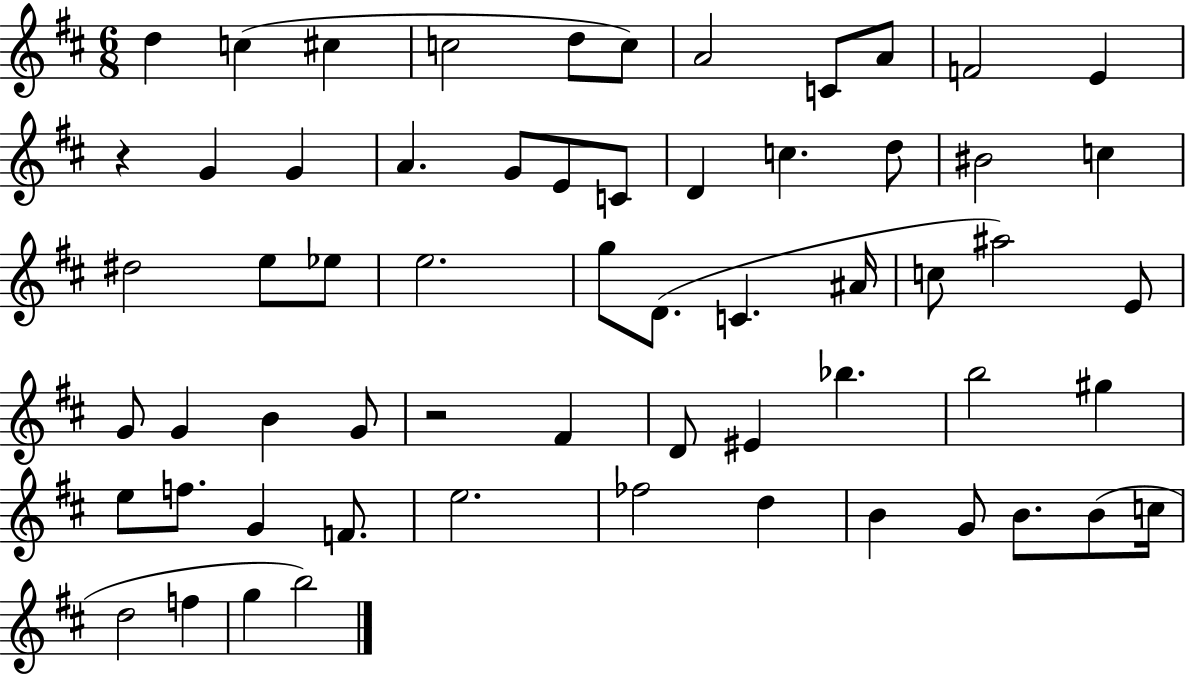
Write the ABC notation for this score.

X:1
T:
M:6/8
L:1/8
K:D
d2 (=c2 ^c2 | =c4 d =c) | A4 =C A | =F4 E2 |
z2 G2 G2 | A3 G E =C | D2 =c3 d | ^B4 =c2 |
^d4 e _e | e6 | g (D3/2 =C3 ^A/2 | =c ^a4) E |
G G2 B2 G | z4 F2 | D ^E2 _b3 | b4 ^g2 |
e =f3/2 G2 =F3/2 | e6 | _f4 d2 | B2 G B3/2 (B =c/2 |
d4 =f2 | g2 b4) |]